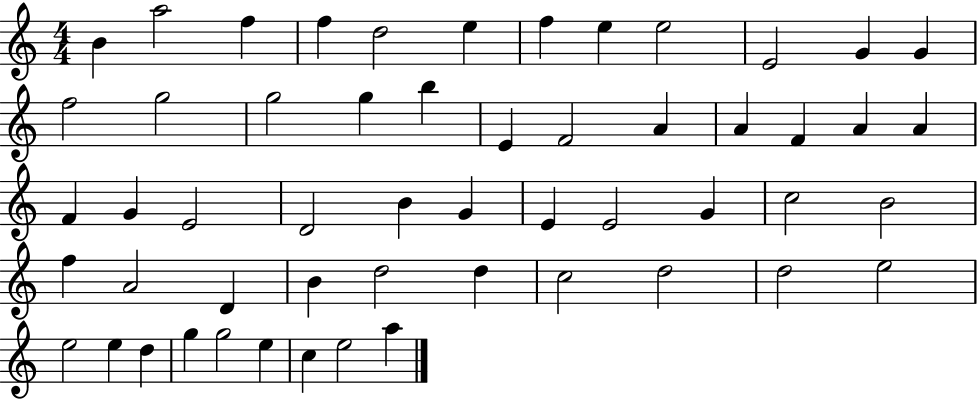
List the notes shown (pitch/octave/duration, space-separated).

B4/q A5/h F5/q F5/q D5/h E5/q F5/q E5/q E5/h E4/h G4/q G4/q F5/h G5/h G5/h G5/q B5/q E4/q F4/h A4/q A4/q F4/q A4/q A4/q F4/q G4/q E4/h D4/h B4/q G4/q E4/q E4/h G4/q C5/h B4/h F5/q A4/h D4/q B4/q D5/h D5/q C5/h D5/h D5/h E5/h E5/h E5/q D5/q G5/q G5/h E5/q C5/q E5/h A5/q